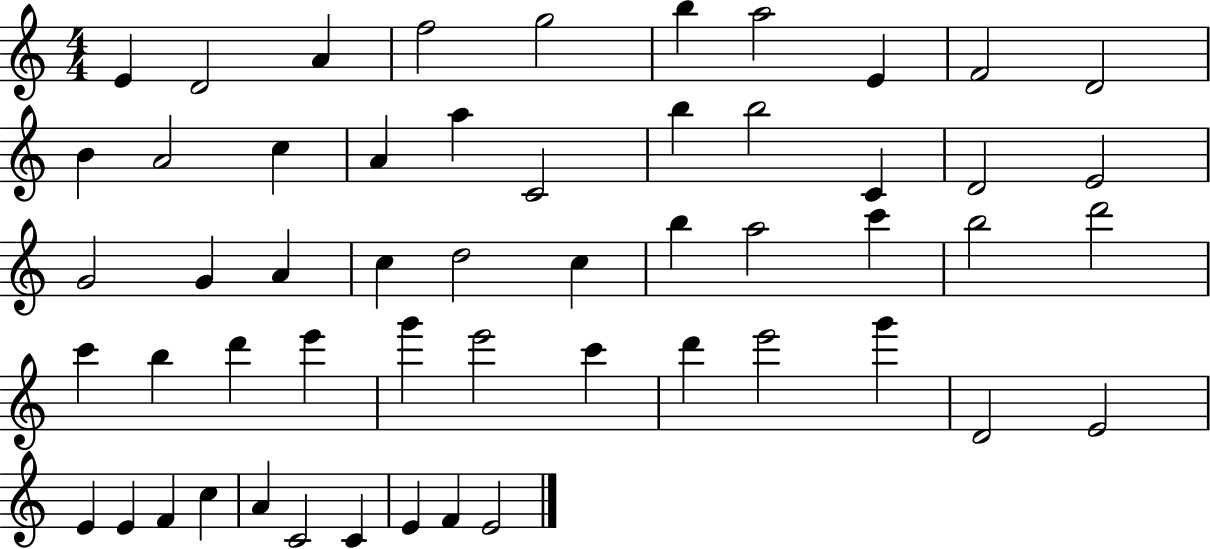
{
  \clef treble
  \numericTimeSignature
  \time 4/4
  \key c \major
  e'4 d'2 a'4 | f''2 g''2 | b''4 a''2 e'4 | f'2 d'2 | \break b'4 a'2 c''4 | a'4 a''4 c'2 | b''4 b''2 c'4 | d'2 e'2 | \break g'2 g'4 a'4 | c''4 d''2 c''4 | b''4 a''2 c'''4 | b''2 d'''2 | \break c'''4 b''4 d'''4 e'''4 | g'''4 e'''2 c'''4 | d'''4 e'''2 g'''4 | d'2 e'2 | \break e'4 e'4 f'4 c''4 | a'4 c'2 c'4 | e'4 f'4 e'2 | \bar "|."
}